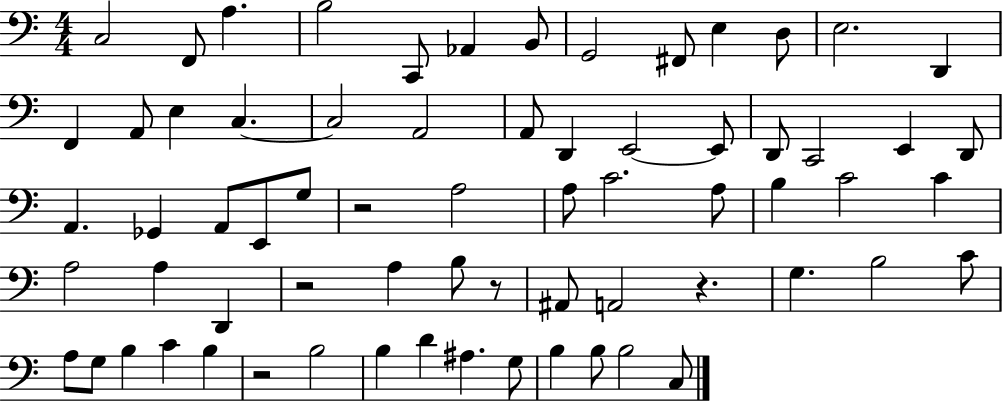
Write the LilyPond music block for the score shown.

{
  \clef bass
  \numericTimeSignature
  \time 4/4
  \key c \major
  c2 f,8 a4. | b2 c,8 aes,4 b,8 | g,2 fis,8 e4 d8 | e2. d,4 | \break f,4 a,8 e4 c4.~ | c2 a,2 | a,8 d,4 e,2~ e,8 | d,8 c,2 e,4 d,8 | \break a,4. ges,4 a,8 e,8 g8 | r2 a2 | a8 c'2. a8 | b4 c'2 c'4 | \break a2 a4 d,4 | r2 a4 b8 r8 | ais,8 a,2 r4. | g4. b2 c'8 | \break a8 g8 b4 c'4 b4 | r2 b2 | b4 d'4 ais4. g8 | b4 b8 b2 c8 | \break \bar "|."
}